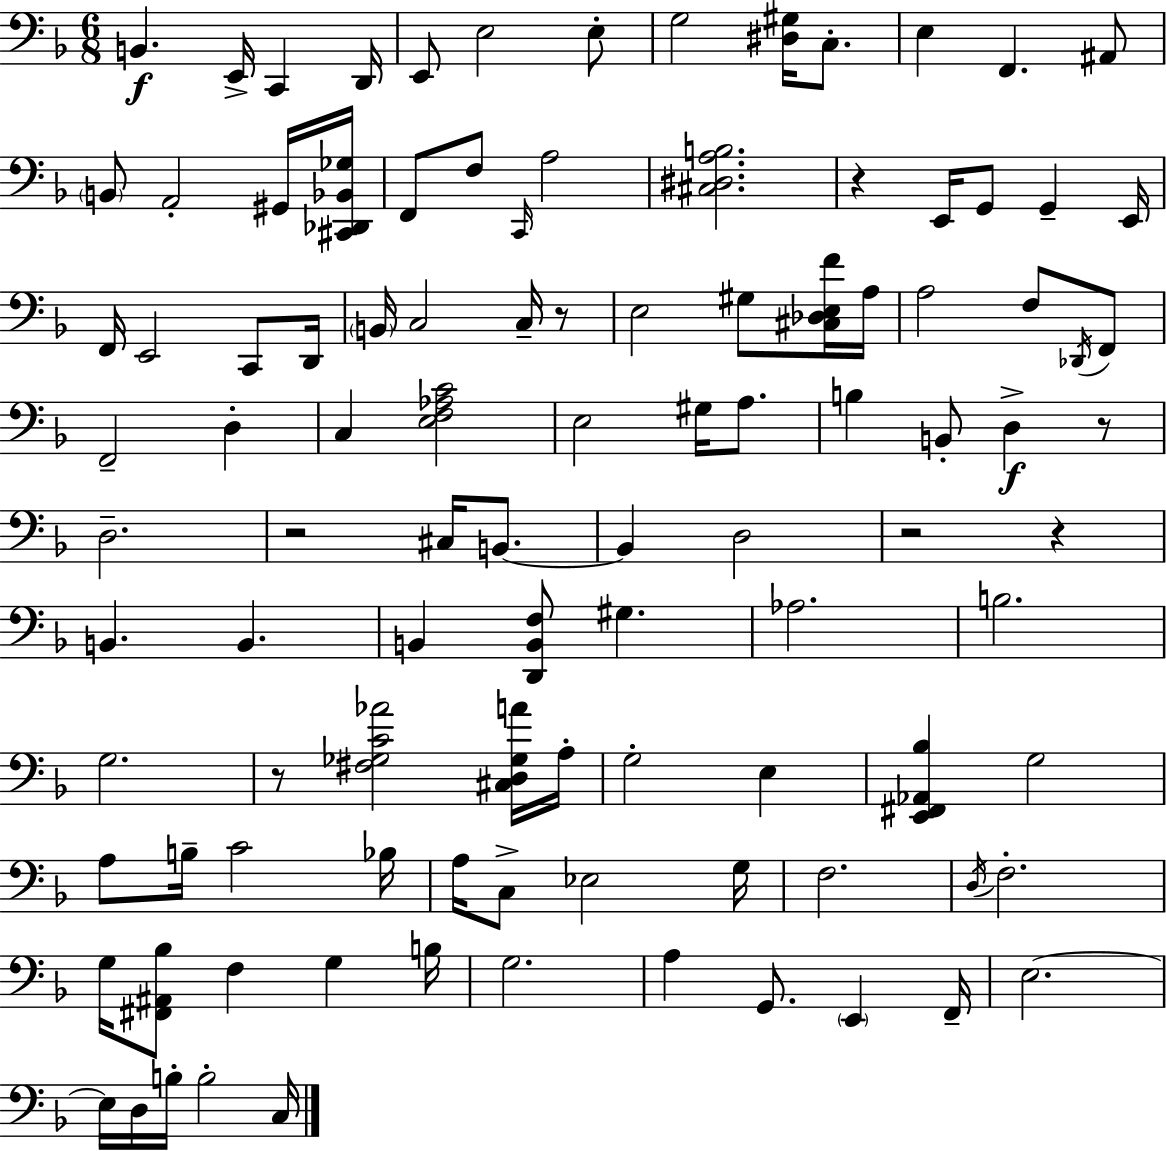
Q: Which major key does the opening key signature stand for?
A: F major